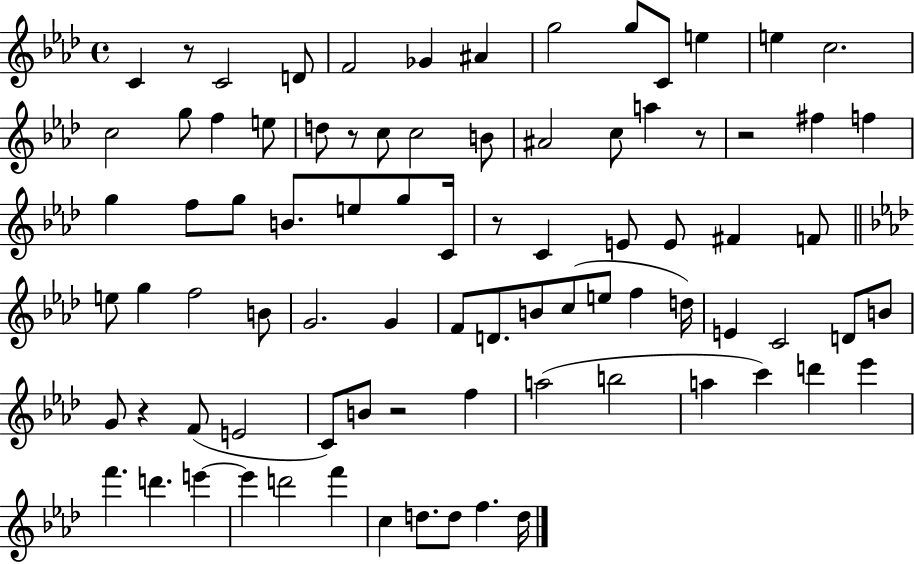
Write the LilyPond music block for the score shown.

{
  \clef treble
  \time 4/4
  \defaultTimeSignature
  \key aes \major
  c'4 r8 c'2 d'8 | f'2 ges'4 ais'4 | g''2 g''8 c'8 e''4 | e''4 c''2. | \break c''2 g''8 f''4 e''8 | d''8 r8 c''8 c''2 b'8 | ais'2 c''8 a''4 r8 | r2 fis''4 f''4 | \break g''4 f''8 g''8 b'8. e''8 g''8 c'16 | r8 c'4 e'8 e'8 fis'4 f'8 | \bar "||" \break \key aes \major e''8 g''4 f''2 b'8 | g'2. g'4 | f'8 d'8. b'8 c''8( e''8 f''4 d''16) | e'4 c'2 d'8 b'8 | \break g'8 r4 f'8( e'2 | c'8) b'8 r2 f''4 | a''2( b''2 | a''4 c'''4) d'''4 ees'''4 | \break f'''4. d'''4. e'''4~ | e'''4 d'''2 f'''4 | c''4 d''8. d''8 f''4. d''16 | \bar "|."
}